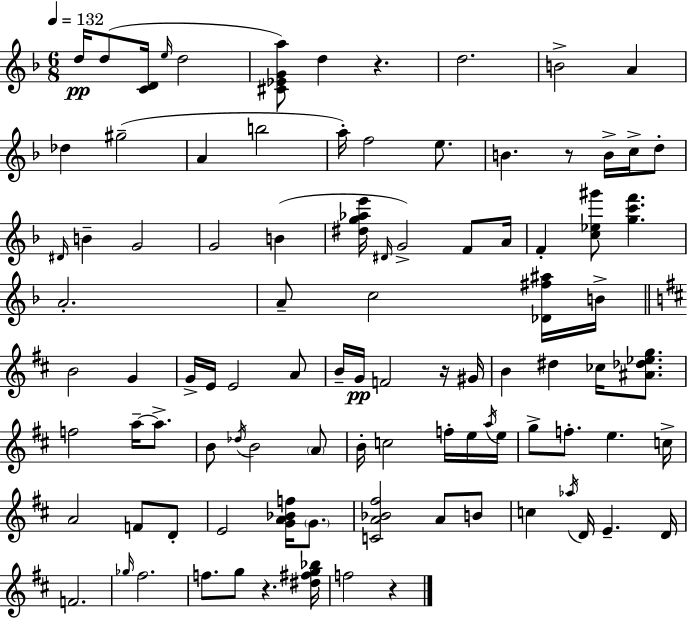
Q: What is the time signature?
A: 6/8